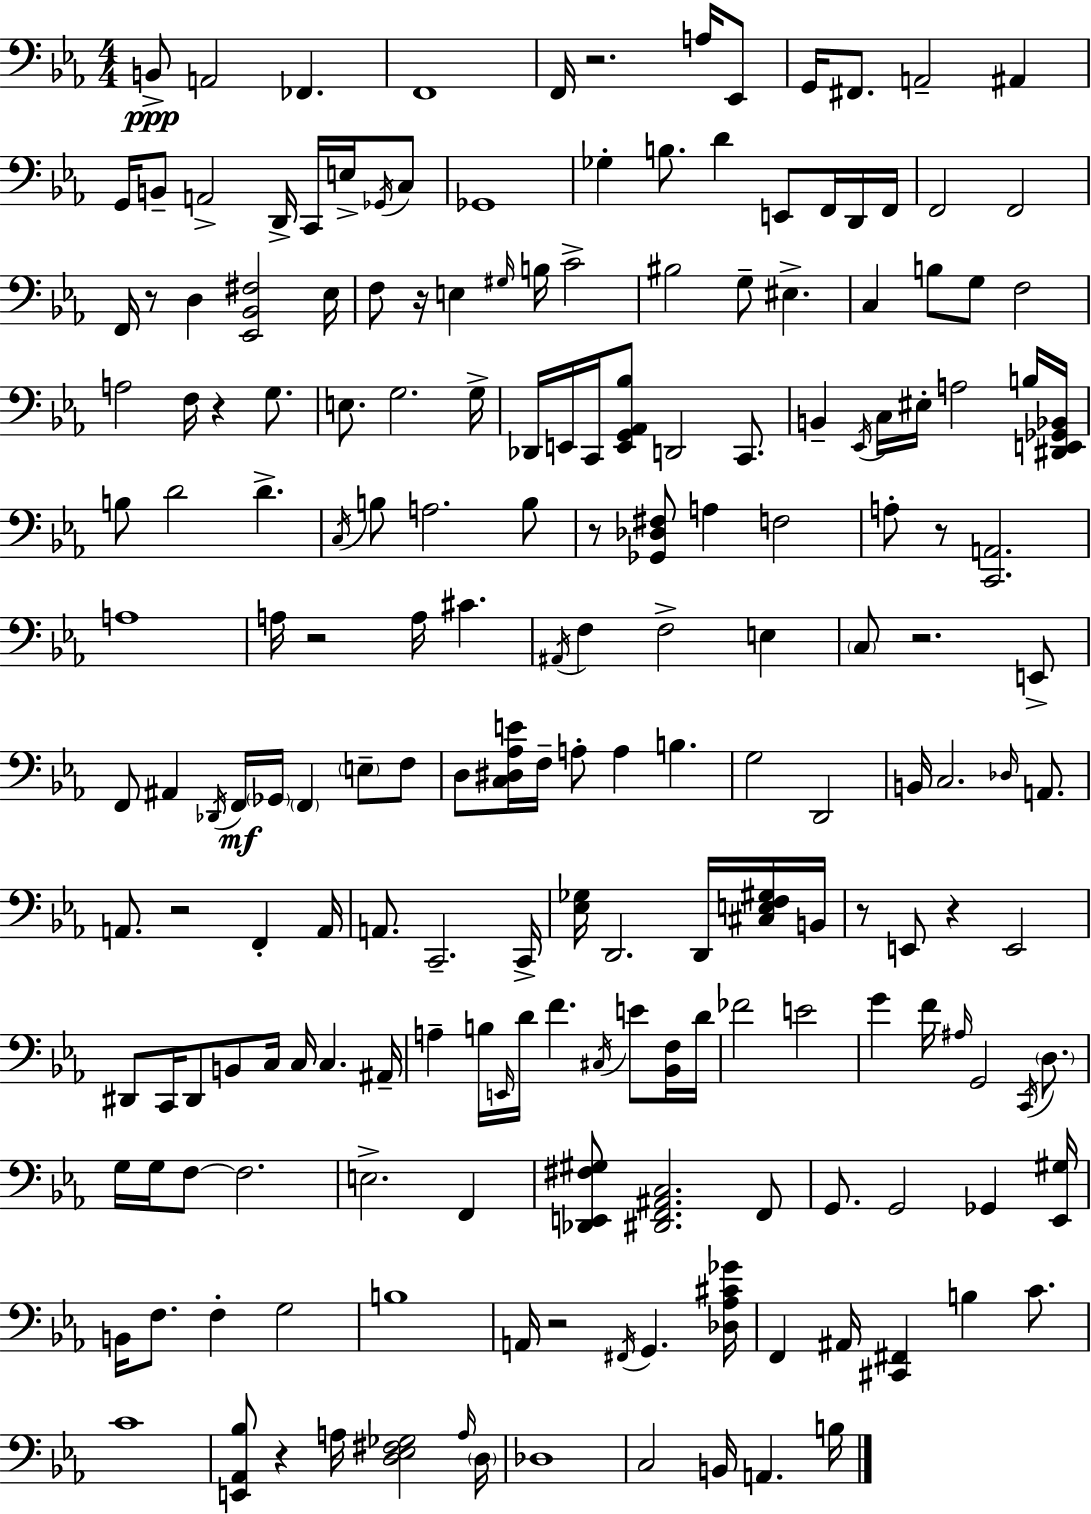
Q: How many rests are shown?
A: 13